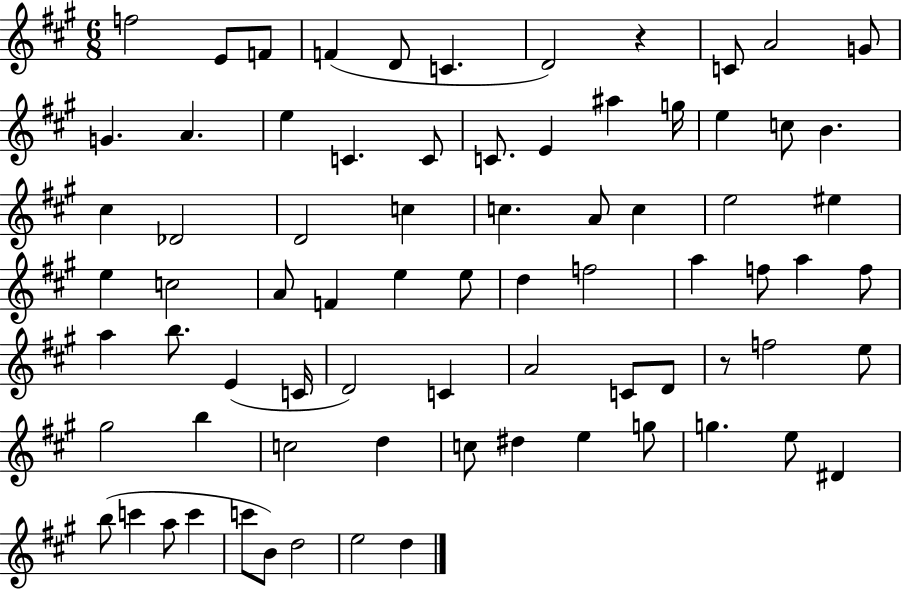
{
  \clef treble
  \numericTimeSignature
  \time 6/8
  \key a \major
  f''2 e'8 f'8 | f'4( d'8 c'4. | d'2) r4 | c'8 a'2 g'8 | \break g'4. a'4. | e''4 c'4. c'8 | c'8. e'4 ais''4 g''16 | e''4 c''8 b'4. | \break cis''4 des'2 | d'2 c''4 | c''4. a'8 c''4 | e''2 eis''4 | \break e''4 c''2 | a'8 f'4 e''4 e''8 | d''4 f''2 | a''4 f''8 a''4 f''8 | \break a''4 b''8. e'4( c'16 | d'2) c'4 | a'2 c'8 d'8 | r8 f''2 e''8 | \break gis''2 b''4 | c''2 d''4 | c''8 dis''4 e''4 g''8 | g''4. e''8 dis'4 | \break b''8( c'''4 a''8 c'''4 | c'''8 b'8) d''2 | e''2 d''4 | \bar "|."
}